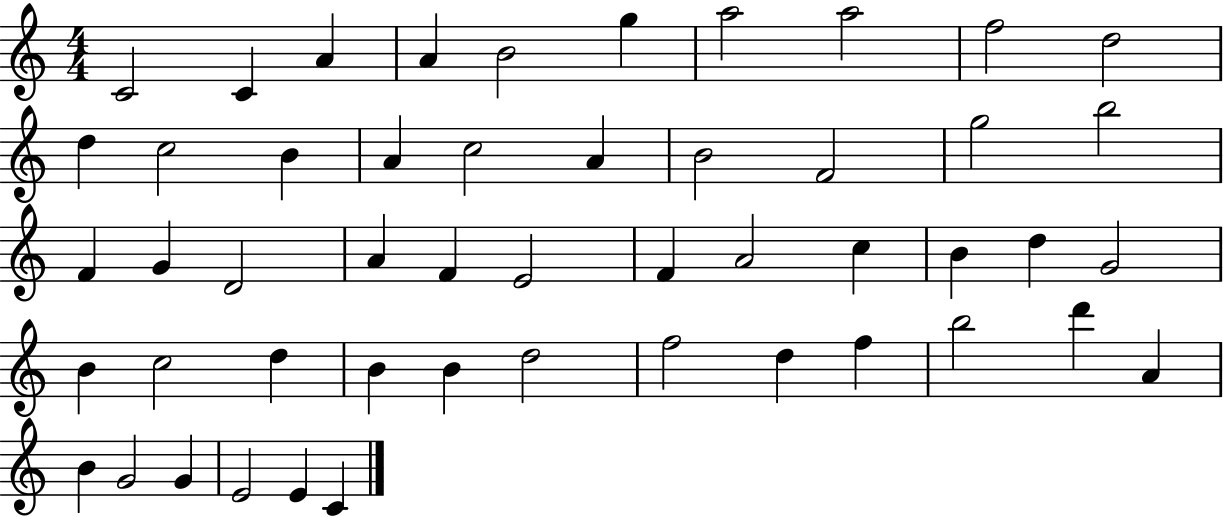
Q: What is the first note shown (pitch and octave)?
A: C4